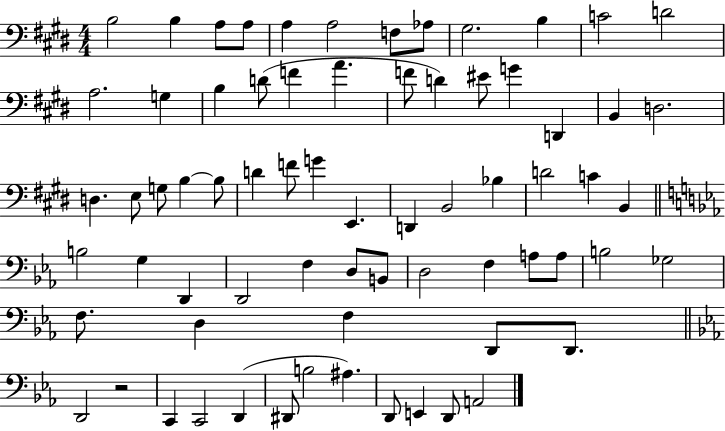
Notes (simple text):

B3/h B3/q A3/e A3/e A3/q A3/h F3/e Ab3/e G#3/h. B3/q C4/h D4/h A3/h. G3/q B3/q D4/e F4/q A4/q. F4/e D4/q E#4/e G4/q D2/q B2/q D3/h. D3/q. E3/e G3/e B3/q B3/e D4/q F4/e G4/q E2/q. D2/q B2/h Bb3/q D4/h C4/q B2/q B3/h G3/q D2/q D2/h F3/q D3/e B2/e D3/h F3/q A3/e A3/e B3/h Gb3/h F3/e. D3/q F3/q D2/e D2/e. D2/h R/h C2/q C2/h D2/q D#2/e B3/h A#3/q. D2/e E2/q D2/e A2/h